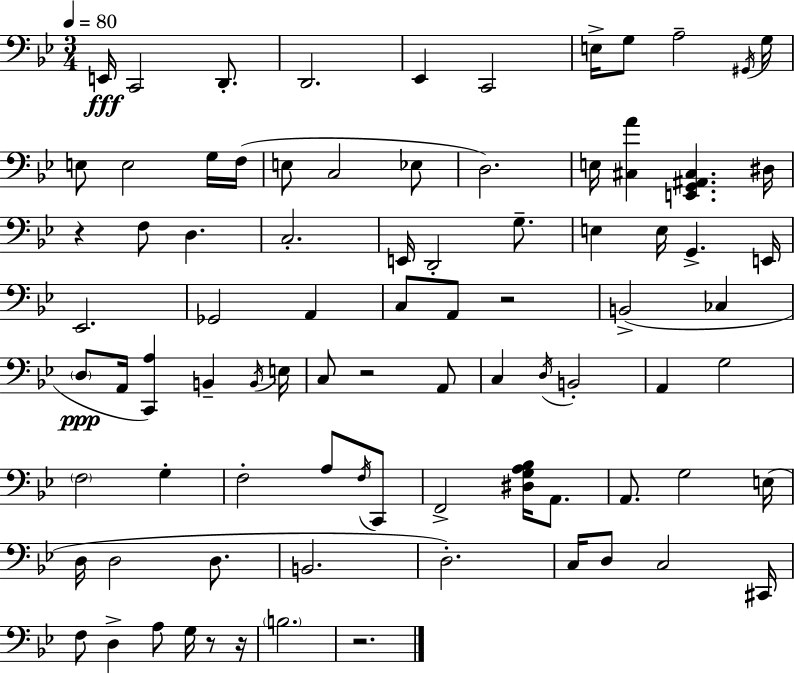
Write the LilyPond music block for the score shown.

{
  \clef bass
  \numericTimeSignature
  \time 3/4
  \key bes \major
  \tempo 4 = 80
  e,16\fff c,2 d,8.-. | d,2. | ees,4 c,2 | e16-> g8 a2-- \acciaccatura { gis,16 } g16 | \break e8 e2 g16 f16( | e8 c2 ees8 | d2.) | e16 <cis a'>4 <e, g, ais, cis>4. dis16 | \break r4 f8 d4. | c2.-. | e,16 d,2-. g8.-- | e4 e16 g,4.-> e,16 | \break ees,2. | ges,2 a,4 | c8 a,8 r2 | b,2->( ces4 | \break \parenthesize d8\ppp a,16 <c, a>4) b,4-- \acciaccatura { b,16 } e16 | c8 r2 a,8 | c4 \acciaccatura { d16 } b,2-. | a,4 g2 | \break \parenthesize f2 g4-. | f2-. a8 \acciaccatura { f16 } c,8 | f,2-> <dis g a bes>16 a,8. | a,8. g2 e16( | \break d16 d2 d8. | b,2. | d2.-.) | c16 d8 c2 cis,16 | \break f8 d4-> a8 g16 r8 r16 | \parenthesize b2. | r2. | \bar "|."
}